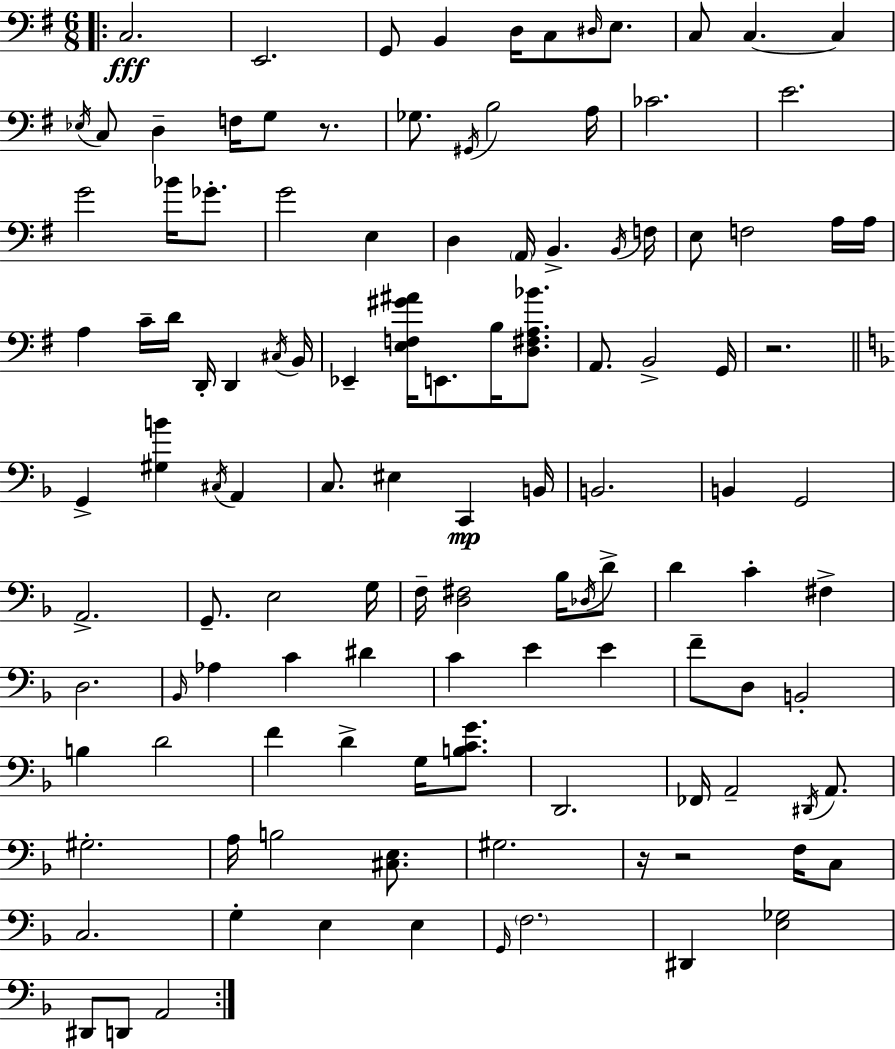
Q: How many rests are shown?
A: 4